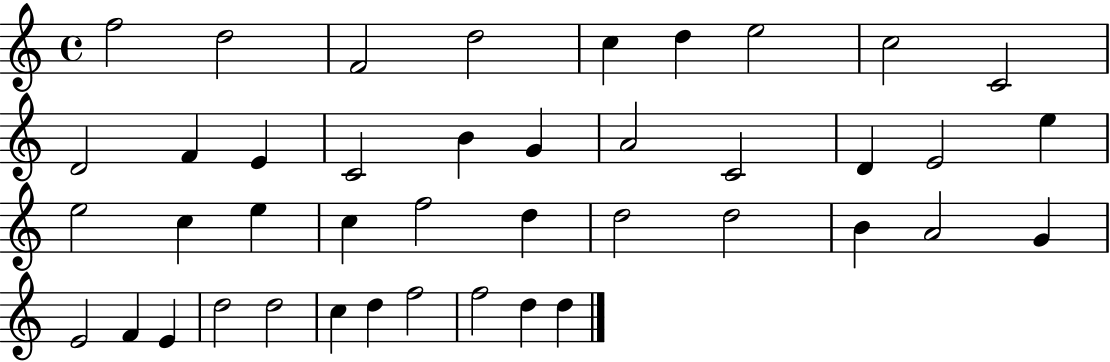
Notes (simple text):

F5/h D5/h F4/h D5/h C5/q D5/q E5/h C5/h C4/h D4/h F4/q E4/q C4/h B4/q G4/q A4/h C4/h D4/q E4/h E5/q E5/h C5/q E5/q C5/q F5/h D5/q D5/h D5/h B4/q A4/h G4/q E4/h F4/q E4/q D5/h D5/h C5/q D5/q F5/h F5/h D5/q D5/q